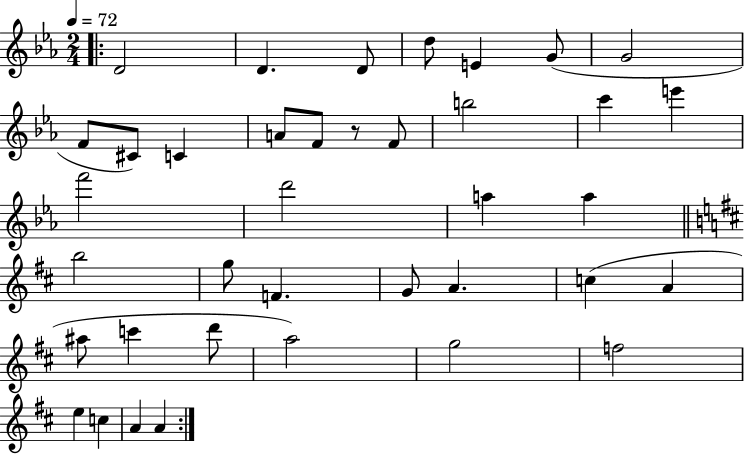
{
  \clef treble
  \numericTimeSignature
  \time 2/4
  \key ees \major
  \tempo 4 = 72
  \repeat volta 2 { \bar ".|:" d'2 | d'4. d'8 | d''8 e'4 g'8( | g'2 | \break f'8 cis'8) c'4 | a'8 f'8 r8 f'8 | b''2 | c'''4 e'''4 | \break f'''2 | d'''2 | a''4 a''4 | \bar "||" \break \key d \major b''2 | g''8 f'4. | g'8 a'4. | c''4( a'4 | \break ais''8 c'''4 d'''8 | a''2) | g''2 | f''2 | \break e''4 c''4 | a'4 a'4 | }
}